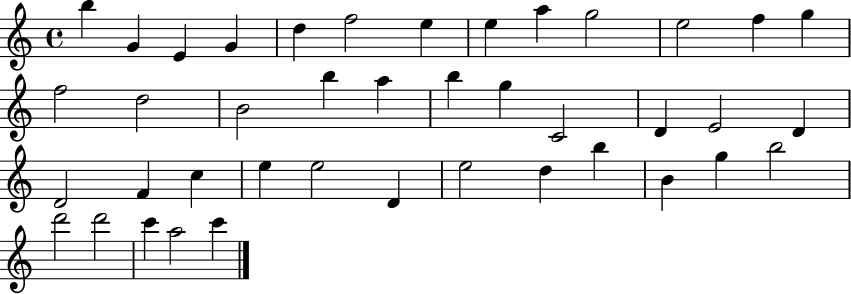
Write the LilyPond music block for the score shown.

{
  \clef treble
  \time 4/4
  \defaultTimeSignature
  \key c \major
  b''4 g'4 e'4 g'4 | d''4 f''2 e''4 | e''4 a''4 g''2 | e''2 f''4 g''4 | \break f''2 d''2 | b'2 b''4 a''4 | b''4 g''4 c'2 | d'4 e'2 d'4 | \break d'2 f'4 c''4 | e''4 e''2 d'4 | e''2 d''4 b''4 | b'4 g''4 b''2 | \break d'''2 d'''2 | c'''4 a''2 c'''4 | \bar "|."
}